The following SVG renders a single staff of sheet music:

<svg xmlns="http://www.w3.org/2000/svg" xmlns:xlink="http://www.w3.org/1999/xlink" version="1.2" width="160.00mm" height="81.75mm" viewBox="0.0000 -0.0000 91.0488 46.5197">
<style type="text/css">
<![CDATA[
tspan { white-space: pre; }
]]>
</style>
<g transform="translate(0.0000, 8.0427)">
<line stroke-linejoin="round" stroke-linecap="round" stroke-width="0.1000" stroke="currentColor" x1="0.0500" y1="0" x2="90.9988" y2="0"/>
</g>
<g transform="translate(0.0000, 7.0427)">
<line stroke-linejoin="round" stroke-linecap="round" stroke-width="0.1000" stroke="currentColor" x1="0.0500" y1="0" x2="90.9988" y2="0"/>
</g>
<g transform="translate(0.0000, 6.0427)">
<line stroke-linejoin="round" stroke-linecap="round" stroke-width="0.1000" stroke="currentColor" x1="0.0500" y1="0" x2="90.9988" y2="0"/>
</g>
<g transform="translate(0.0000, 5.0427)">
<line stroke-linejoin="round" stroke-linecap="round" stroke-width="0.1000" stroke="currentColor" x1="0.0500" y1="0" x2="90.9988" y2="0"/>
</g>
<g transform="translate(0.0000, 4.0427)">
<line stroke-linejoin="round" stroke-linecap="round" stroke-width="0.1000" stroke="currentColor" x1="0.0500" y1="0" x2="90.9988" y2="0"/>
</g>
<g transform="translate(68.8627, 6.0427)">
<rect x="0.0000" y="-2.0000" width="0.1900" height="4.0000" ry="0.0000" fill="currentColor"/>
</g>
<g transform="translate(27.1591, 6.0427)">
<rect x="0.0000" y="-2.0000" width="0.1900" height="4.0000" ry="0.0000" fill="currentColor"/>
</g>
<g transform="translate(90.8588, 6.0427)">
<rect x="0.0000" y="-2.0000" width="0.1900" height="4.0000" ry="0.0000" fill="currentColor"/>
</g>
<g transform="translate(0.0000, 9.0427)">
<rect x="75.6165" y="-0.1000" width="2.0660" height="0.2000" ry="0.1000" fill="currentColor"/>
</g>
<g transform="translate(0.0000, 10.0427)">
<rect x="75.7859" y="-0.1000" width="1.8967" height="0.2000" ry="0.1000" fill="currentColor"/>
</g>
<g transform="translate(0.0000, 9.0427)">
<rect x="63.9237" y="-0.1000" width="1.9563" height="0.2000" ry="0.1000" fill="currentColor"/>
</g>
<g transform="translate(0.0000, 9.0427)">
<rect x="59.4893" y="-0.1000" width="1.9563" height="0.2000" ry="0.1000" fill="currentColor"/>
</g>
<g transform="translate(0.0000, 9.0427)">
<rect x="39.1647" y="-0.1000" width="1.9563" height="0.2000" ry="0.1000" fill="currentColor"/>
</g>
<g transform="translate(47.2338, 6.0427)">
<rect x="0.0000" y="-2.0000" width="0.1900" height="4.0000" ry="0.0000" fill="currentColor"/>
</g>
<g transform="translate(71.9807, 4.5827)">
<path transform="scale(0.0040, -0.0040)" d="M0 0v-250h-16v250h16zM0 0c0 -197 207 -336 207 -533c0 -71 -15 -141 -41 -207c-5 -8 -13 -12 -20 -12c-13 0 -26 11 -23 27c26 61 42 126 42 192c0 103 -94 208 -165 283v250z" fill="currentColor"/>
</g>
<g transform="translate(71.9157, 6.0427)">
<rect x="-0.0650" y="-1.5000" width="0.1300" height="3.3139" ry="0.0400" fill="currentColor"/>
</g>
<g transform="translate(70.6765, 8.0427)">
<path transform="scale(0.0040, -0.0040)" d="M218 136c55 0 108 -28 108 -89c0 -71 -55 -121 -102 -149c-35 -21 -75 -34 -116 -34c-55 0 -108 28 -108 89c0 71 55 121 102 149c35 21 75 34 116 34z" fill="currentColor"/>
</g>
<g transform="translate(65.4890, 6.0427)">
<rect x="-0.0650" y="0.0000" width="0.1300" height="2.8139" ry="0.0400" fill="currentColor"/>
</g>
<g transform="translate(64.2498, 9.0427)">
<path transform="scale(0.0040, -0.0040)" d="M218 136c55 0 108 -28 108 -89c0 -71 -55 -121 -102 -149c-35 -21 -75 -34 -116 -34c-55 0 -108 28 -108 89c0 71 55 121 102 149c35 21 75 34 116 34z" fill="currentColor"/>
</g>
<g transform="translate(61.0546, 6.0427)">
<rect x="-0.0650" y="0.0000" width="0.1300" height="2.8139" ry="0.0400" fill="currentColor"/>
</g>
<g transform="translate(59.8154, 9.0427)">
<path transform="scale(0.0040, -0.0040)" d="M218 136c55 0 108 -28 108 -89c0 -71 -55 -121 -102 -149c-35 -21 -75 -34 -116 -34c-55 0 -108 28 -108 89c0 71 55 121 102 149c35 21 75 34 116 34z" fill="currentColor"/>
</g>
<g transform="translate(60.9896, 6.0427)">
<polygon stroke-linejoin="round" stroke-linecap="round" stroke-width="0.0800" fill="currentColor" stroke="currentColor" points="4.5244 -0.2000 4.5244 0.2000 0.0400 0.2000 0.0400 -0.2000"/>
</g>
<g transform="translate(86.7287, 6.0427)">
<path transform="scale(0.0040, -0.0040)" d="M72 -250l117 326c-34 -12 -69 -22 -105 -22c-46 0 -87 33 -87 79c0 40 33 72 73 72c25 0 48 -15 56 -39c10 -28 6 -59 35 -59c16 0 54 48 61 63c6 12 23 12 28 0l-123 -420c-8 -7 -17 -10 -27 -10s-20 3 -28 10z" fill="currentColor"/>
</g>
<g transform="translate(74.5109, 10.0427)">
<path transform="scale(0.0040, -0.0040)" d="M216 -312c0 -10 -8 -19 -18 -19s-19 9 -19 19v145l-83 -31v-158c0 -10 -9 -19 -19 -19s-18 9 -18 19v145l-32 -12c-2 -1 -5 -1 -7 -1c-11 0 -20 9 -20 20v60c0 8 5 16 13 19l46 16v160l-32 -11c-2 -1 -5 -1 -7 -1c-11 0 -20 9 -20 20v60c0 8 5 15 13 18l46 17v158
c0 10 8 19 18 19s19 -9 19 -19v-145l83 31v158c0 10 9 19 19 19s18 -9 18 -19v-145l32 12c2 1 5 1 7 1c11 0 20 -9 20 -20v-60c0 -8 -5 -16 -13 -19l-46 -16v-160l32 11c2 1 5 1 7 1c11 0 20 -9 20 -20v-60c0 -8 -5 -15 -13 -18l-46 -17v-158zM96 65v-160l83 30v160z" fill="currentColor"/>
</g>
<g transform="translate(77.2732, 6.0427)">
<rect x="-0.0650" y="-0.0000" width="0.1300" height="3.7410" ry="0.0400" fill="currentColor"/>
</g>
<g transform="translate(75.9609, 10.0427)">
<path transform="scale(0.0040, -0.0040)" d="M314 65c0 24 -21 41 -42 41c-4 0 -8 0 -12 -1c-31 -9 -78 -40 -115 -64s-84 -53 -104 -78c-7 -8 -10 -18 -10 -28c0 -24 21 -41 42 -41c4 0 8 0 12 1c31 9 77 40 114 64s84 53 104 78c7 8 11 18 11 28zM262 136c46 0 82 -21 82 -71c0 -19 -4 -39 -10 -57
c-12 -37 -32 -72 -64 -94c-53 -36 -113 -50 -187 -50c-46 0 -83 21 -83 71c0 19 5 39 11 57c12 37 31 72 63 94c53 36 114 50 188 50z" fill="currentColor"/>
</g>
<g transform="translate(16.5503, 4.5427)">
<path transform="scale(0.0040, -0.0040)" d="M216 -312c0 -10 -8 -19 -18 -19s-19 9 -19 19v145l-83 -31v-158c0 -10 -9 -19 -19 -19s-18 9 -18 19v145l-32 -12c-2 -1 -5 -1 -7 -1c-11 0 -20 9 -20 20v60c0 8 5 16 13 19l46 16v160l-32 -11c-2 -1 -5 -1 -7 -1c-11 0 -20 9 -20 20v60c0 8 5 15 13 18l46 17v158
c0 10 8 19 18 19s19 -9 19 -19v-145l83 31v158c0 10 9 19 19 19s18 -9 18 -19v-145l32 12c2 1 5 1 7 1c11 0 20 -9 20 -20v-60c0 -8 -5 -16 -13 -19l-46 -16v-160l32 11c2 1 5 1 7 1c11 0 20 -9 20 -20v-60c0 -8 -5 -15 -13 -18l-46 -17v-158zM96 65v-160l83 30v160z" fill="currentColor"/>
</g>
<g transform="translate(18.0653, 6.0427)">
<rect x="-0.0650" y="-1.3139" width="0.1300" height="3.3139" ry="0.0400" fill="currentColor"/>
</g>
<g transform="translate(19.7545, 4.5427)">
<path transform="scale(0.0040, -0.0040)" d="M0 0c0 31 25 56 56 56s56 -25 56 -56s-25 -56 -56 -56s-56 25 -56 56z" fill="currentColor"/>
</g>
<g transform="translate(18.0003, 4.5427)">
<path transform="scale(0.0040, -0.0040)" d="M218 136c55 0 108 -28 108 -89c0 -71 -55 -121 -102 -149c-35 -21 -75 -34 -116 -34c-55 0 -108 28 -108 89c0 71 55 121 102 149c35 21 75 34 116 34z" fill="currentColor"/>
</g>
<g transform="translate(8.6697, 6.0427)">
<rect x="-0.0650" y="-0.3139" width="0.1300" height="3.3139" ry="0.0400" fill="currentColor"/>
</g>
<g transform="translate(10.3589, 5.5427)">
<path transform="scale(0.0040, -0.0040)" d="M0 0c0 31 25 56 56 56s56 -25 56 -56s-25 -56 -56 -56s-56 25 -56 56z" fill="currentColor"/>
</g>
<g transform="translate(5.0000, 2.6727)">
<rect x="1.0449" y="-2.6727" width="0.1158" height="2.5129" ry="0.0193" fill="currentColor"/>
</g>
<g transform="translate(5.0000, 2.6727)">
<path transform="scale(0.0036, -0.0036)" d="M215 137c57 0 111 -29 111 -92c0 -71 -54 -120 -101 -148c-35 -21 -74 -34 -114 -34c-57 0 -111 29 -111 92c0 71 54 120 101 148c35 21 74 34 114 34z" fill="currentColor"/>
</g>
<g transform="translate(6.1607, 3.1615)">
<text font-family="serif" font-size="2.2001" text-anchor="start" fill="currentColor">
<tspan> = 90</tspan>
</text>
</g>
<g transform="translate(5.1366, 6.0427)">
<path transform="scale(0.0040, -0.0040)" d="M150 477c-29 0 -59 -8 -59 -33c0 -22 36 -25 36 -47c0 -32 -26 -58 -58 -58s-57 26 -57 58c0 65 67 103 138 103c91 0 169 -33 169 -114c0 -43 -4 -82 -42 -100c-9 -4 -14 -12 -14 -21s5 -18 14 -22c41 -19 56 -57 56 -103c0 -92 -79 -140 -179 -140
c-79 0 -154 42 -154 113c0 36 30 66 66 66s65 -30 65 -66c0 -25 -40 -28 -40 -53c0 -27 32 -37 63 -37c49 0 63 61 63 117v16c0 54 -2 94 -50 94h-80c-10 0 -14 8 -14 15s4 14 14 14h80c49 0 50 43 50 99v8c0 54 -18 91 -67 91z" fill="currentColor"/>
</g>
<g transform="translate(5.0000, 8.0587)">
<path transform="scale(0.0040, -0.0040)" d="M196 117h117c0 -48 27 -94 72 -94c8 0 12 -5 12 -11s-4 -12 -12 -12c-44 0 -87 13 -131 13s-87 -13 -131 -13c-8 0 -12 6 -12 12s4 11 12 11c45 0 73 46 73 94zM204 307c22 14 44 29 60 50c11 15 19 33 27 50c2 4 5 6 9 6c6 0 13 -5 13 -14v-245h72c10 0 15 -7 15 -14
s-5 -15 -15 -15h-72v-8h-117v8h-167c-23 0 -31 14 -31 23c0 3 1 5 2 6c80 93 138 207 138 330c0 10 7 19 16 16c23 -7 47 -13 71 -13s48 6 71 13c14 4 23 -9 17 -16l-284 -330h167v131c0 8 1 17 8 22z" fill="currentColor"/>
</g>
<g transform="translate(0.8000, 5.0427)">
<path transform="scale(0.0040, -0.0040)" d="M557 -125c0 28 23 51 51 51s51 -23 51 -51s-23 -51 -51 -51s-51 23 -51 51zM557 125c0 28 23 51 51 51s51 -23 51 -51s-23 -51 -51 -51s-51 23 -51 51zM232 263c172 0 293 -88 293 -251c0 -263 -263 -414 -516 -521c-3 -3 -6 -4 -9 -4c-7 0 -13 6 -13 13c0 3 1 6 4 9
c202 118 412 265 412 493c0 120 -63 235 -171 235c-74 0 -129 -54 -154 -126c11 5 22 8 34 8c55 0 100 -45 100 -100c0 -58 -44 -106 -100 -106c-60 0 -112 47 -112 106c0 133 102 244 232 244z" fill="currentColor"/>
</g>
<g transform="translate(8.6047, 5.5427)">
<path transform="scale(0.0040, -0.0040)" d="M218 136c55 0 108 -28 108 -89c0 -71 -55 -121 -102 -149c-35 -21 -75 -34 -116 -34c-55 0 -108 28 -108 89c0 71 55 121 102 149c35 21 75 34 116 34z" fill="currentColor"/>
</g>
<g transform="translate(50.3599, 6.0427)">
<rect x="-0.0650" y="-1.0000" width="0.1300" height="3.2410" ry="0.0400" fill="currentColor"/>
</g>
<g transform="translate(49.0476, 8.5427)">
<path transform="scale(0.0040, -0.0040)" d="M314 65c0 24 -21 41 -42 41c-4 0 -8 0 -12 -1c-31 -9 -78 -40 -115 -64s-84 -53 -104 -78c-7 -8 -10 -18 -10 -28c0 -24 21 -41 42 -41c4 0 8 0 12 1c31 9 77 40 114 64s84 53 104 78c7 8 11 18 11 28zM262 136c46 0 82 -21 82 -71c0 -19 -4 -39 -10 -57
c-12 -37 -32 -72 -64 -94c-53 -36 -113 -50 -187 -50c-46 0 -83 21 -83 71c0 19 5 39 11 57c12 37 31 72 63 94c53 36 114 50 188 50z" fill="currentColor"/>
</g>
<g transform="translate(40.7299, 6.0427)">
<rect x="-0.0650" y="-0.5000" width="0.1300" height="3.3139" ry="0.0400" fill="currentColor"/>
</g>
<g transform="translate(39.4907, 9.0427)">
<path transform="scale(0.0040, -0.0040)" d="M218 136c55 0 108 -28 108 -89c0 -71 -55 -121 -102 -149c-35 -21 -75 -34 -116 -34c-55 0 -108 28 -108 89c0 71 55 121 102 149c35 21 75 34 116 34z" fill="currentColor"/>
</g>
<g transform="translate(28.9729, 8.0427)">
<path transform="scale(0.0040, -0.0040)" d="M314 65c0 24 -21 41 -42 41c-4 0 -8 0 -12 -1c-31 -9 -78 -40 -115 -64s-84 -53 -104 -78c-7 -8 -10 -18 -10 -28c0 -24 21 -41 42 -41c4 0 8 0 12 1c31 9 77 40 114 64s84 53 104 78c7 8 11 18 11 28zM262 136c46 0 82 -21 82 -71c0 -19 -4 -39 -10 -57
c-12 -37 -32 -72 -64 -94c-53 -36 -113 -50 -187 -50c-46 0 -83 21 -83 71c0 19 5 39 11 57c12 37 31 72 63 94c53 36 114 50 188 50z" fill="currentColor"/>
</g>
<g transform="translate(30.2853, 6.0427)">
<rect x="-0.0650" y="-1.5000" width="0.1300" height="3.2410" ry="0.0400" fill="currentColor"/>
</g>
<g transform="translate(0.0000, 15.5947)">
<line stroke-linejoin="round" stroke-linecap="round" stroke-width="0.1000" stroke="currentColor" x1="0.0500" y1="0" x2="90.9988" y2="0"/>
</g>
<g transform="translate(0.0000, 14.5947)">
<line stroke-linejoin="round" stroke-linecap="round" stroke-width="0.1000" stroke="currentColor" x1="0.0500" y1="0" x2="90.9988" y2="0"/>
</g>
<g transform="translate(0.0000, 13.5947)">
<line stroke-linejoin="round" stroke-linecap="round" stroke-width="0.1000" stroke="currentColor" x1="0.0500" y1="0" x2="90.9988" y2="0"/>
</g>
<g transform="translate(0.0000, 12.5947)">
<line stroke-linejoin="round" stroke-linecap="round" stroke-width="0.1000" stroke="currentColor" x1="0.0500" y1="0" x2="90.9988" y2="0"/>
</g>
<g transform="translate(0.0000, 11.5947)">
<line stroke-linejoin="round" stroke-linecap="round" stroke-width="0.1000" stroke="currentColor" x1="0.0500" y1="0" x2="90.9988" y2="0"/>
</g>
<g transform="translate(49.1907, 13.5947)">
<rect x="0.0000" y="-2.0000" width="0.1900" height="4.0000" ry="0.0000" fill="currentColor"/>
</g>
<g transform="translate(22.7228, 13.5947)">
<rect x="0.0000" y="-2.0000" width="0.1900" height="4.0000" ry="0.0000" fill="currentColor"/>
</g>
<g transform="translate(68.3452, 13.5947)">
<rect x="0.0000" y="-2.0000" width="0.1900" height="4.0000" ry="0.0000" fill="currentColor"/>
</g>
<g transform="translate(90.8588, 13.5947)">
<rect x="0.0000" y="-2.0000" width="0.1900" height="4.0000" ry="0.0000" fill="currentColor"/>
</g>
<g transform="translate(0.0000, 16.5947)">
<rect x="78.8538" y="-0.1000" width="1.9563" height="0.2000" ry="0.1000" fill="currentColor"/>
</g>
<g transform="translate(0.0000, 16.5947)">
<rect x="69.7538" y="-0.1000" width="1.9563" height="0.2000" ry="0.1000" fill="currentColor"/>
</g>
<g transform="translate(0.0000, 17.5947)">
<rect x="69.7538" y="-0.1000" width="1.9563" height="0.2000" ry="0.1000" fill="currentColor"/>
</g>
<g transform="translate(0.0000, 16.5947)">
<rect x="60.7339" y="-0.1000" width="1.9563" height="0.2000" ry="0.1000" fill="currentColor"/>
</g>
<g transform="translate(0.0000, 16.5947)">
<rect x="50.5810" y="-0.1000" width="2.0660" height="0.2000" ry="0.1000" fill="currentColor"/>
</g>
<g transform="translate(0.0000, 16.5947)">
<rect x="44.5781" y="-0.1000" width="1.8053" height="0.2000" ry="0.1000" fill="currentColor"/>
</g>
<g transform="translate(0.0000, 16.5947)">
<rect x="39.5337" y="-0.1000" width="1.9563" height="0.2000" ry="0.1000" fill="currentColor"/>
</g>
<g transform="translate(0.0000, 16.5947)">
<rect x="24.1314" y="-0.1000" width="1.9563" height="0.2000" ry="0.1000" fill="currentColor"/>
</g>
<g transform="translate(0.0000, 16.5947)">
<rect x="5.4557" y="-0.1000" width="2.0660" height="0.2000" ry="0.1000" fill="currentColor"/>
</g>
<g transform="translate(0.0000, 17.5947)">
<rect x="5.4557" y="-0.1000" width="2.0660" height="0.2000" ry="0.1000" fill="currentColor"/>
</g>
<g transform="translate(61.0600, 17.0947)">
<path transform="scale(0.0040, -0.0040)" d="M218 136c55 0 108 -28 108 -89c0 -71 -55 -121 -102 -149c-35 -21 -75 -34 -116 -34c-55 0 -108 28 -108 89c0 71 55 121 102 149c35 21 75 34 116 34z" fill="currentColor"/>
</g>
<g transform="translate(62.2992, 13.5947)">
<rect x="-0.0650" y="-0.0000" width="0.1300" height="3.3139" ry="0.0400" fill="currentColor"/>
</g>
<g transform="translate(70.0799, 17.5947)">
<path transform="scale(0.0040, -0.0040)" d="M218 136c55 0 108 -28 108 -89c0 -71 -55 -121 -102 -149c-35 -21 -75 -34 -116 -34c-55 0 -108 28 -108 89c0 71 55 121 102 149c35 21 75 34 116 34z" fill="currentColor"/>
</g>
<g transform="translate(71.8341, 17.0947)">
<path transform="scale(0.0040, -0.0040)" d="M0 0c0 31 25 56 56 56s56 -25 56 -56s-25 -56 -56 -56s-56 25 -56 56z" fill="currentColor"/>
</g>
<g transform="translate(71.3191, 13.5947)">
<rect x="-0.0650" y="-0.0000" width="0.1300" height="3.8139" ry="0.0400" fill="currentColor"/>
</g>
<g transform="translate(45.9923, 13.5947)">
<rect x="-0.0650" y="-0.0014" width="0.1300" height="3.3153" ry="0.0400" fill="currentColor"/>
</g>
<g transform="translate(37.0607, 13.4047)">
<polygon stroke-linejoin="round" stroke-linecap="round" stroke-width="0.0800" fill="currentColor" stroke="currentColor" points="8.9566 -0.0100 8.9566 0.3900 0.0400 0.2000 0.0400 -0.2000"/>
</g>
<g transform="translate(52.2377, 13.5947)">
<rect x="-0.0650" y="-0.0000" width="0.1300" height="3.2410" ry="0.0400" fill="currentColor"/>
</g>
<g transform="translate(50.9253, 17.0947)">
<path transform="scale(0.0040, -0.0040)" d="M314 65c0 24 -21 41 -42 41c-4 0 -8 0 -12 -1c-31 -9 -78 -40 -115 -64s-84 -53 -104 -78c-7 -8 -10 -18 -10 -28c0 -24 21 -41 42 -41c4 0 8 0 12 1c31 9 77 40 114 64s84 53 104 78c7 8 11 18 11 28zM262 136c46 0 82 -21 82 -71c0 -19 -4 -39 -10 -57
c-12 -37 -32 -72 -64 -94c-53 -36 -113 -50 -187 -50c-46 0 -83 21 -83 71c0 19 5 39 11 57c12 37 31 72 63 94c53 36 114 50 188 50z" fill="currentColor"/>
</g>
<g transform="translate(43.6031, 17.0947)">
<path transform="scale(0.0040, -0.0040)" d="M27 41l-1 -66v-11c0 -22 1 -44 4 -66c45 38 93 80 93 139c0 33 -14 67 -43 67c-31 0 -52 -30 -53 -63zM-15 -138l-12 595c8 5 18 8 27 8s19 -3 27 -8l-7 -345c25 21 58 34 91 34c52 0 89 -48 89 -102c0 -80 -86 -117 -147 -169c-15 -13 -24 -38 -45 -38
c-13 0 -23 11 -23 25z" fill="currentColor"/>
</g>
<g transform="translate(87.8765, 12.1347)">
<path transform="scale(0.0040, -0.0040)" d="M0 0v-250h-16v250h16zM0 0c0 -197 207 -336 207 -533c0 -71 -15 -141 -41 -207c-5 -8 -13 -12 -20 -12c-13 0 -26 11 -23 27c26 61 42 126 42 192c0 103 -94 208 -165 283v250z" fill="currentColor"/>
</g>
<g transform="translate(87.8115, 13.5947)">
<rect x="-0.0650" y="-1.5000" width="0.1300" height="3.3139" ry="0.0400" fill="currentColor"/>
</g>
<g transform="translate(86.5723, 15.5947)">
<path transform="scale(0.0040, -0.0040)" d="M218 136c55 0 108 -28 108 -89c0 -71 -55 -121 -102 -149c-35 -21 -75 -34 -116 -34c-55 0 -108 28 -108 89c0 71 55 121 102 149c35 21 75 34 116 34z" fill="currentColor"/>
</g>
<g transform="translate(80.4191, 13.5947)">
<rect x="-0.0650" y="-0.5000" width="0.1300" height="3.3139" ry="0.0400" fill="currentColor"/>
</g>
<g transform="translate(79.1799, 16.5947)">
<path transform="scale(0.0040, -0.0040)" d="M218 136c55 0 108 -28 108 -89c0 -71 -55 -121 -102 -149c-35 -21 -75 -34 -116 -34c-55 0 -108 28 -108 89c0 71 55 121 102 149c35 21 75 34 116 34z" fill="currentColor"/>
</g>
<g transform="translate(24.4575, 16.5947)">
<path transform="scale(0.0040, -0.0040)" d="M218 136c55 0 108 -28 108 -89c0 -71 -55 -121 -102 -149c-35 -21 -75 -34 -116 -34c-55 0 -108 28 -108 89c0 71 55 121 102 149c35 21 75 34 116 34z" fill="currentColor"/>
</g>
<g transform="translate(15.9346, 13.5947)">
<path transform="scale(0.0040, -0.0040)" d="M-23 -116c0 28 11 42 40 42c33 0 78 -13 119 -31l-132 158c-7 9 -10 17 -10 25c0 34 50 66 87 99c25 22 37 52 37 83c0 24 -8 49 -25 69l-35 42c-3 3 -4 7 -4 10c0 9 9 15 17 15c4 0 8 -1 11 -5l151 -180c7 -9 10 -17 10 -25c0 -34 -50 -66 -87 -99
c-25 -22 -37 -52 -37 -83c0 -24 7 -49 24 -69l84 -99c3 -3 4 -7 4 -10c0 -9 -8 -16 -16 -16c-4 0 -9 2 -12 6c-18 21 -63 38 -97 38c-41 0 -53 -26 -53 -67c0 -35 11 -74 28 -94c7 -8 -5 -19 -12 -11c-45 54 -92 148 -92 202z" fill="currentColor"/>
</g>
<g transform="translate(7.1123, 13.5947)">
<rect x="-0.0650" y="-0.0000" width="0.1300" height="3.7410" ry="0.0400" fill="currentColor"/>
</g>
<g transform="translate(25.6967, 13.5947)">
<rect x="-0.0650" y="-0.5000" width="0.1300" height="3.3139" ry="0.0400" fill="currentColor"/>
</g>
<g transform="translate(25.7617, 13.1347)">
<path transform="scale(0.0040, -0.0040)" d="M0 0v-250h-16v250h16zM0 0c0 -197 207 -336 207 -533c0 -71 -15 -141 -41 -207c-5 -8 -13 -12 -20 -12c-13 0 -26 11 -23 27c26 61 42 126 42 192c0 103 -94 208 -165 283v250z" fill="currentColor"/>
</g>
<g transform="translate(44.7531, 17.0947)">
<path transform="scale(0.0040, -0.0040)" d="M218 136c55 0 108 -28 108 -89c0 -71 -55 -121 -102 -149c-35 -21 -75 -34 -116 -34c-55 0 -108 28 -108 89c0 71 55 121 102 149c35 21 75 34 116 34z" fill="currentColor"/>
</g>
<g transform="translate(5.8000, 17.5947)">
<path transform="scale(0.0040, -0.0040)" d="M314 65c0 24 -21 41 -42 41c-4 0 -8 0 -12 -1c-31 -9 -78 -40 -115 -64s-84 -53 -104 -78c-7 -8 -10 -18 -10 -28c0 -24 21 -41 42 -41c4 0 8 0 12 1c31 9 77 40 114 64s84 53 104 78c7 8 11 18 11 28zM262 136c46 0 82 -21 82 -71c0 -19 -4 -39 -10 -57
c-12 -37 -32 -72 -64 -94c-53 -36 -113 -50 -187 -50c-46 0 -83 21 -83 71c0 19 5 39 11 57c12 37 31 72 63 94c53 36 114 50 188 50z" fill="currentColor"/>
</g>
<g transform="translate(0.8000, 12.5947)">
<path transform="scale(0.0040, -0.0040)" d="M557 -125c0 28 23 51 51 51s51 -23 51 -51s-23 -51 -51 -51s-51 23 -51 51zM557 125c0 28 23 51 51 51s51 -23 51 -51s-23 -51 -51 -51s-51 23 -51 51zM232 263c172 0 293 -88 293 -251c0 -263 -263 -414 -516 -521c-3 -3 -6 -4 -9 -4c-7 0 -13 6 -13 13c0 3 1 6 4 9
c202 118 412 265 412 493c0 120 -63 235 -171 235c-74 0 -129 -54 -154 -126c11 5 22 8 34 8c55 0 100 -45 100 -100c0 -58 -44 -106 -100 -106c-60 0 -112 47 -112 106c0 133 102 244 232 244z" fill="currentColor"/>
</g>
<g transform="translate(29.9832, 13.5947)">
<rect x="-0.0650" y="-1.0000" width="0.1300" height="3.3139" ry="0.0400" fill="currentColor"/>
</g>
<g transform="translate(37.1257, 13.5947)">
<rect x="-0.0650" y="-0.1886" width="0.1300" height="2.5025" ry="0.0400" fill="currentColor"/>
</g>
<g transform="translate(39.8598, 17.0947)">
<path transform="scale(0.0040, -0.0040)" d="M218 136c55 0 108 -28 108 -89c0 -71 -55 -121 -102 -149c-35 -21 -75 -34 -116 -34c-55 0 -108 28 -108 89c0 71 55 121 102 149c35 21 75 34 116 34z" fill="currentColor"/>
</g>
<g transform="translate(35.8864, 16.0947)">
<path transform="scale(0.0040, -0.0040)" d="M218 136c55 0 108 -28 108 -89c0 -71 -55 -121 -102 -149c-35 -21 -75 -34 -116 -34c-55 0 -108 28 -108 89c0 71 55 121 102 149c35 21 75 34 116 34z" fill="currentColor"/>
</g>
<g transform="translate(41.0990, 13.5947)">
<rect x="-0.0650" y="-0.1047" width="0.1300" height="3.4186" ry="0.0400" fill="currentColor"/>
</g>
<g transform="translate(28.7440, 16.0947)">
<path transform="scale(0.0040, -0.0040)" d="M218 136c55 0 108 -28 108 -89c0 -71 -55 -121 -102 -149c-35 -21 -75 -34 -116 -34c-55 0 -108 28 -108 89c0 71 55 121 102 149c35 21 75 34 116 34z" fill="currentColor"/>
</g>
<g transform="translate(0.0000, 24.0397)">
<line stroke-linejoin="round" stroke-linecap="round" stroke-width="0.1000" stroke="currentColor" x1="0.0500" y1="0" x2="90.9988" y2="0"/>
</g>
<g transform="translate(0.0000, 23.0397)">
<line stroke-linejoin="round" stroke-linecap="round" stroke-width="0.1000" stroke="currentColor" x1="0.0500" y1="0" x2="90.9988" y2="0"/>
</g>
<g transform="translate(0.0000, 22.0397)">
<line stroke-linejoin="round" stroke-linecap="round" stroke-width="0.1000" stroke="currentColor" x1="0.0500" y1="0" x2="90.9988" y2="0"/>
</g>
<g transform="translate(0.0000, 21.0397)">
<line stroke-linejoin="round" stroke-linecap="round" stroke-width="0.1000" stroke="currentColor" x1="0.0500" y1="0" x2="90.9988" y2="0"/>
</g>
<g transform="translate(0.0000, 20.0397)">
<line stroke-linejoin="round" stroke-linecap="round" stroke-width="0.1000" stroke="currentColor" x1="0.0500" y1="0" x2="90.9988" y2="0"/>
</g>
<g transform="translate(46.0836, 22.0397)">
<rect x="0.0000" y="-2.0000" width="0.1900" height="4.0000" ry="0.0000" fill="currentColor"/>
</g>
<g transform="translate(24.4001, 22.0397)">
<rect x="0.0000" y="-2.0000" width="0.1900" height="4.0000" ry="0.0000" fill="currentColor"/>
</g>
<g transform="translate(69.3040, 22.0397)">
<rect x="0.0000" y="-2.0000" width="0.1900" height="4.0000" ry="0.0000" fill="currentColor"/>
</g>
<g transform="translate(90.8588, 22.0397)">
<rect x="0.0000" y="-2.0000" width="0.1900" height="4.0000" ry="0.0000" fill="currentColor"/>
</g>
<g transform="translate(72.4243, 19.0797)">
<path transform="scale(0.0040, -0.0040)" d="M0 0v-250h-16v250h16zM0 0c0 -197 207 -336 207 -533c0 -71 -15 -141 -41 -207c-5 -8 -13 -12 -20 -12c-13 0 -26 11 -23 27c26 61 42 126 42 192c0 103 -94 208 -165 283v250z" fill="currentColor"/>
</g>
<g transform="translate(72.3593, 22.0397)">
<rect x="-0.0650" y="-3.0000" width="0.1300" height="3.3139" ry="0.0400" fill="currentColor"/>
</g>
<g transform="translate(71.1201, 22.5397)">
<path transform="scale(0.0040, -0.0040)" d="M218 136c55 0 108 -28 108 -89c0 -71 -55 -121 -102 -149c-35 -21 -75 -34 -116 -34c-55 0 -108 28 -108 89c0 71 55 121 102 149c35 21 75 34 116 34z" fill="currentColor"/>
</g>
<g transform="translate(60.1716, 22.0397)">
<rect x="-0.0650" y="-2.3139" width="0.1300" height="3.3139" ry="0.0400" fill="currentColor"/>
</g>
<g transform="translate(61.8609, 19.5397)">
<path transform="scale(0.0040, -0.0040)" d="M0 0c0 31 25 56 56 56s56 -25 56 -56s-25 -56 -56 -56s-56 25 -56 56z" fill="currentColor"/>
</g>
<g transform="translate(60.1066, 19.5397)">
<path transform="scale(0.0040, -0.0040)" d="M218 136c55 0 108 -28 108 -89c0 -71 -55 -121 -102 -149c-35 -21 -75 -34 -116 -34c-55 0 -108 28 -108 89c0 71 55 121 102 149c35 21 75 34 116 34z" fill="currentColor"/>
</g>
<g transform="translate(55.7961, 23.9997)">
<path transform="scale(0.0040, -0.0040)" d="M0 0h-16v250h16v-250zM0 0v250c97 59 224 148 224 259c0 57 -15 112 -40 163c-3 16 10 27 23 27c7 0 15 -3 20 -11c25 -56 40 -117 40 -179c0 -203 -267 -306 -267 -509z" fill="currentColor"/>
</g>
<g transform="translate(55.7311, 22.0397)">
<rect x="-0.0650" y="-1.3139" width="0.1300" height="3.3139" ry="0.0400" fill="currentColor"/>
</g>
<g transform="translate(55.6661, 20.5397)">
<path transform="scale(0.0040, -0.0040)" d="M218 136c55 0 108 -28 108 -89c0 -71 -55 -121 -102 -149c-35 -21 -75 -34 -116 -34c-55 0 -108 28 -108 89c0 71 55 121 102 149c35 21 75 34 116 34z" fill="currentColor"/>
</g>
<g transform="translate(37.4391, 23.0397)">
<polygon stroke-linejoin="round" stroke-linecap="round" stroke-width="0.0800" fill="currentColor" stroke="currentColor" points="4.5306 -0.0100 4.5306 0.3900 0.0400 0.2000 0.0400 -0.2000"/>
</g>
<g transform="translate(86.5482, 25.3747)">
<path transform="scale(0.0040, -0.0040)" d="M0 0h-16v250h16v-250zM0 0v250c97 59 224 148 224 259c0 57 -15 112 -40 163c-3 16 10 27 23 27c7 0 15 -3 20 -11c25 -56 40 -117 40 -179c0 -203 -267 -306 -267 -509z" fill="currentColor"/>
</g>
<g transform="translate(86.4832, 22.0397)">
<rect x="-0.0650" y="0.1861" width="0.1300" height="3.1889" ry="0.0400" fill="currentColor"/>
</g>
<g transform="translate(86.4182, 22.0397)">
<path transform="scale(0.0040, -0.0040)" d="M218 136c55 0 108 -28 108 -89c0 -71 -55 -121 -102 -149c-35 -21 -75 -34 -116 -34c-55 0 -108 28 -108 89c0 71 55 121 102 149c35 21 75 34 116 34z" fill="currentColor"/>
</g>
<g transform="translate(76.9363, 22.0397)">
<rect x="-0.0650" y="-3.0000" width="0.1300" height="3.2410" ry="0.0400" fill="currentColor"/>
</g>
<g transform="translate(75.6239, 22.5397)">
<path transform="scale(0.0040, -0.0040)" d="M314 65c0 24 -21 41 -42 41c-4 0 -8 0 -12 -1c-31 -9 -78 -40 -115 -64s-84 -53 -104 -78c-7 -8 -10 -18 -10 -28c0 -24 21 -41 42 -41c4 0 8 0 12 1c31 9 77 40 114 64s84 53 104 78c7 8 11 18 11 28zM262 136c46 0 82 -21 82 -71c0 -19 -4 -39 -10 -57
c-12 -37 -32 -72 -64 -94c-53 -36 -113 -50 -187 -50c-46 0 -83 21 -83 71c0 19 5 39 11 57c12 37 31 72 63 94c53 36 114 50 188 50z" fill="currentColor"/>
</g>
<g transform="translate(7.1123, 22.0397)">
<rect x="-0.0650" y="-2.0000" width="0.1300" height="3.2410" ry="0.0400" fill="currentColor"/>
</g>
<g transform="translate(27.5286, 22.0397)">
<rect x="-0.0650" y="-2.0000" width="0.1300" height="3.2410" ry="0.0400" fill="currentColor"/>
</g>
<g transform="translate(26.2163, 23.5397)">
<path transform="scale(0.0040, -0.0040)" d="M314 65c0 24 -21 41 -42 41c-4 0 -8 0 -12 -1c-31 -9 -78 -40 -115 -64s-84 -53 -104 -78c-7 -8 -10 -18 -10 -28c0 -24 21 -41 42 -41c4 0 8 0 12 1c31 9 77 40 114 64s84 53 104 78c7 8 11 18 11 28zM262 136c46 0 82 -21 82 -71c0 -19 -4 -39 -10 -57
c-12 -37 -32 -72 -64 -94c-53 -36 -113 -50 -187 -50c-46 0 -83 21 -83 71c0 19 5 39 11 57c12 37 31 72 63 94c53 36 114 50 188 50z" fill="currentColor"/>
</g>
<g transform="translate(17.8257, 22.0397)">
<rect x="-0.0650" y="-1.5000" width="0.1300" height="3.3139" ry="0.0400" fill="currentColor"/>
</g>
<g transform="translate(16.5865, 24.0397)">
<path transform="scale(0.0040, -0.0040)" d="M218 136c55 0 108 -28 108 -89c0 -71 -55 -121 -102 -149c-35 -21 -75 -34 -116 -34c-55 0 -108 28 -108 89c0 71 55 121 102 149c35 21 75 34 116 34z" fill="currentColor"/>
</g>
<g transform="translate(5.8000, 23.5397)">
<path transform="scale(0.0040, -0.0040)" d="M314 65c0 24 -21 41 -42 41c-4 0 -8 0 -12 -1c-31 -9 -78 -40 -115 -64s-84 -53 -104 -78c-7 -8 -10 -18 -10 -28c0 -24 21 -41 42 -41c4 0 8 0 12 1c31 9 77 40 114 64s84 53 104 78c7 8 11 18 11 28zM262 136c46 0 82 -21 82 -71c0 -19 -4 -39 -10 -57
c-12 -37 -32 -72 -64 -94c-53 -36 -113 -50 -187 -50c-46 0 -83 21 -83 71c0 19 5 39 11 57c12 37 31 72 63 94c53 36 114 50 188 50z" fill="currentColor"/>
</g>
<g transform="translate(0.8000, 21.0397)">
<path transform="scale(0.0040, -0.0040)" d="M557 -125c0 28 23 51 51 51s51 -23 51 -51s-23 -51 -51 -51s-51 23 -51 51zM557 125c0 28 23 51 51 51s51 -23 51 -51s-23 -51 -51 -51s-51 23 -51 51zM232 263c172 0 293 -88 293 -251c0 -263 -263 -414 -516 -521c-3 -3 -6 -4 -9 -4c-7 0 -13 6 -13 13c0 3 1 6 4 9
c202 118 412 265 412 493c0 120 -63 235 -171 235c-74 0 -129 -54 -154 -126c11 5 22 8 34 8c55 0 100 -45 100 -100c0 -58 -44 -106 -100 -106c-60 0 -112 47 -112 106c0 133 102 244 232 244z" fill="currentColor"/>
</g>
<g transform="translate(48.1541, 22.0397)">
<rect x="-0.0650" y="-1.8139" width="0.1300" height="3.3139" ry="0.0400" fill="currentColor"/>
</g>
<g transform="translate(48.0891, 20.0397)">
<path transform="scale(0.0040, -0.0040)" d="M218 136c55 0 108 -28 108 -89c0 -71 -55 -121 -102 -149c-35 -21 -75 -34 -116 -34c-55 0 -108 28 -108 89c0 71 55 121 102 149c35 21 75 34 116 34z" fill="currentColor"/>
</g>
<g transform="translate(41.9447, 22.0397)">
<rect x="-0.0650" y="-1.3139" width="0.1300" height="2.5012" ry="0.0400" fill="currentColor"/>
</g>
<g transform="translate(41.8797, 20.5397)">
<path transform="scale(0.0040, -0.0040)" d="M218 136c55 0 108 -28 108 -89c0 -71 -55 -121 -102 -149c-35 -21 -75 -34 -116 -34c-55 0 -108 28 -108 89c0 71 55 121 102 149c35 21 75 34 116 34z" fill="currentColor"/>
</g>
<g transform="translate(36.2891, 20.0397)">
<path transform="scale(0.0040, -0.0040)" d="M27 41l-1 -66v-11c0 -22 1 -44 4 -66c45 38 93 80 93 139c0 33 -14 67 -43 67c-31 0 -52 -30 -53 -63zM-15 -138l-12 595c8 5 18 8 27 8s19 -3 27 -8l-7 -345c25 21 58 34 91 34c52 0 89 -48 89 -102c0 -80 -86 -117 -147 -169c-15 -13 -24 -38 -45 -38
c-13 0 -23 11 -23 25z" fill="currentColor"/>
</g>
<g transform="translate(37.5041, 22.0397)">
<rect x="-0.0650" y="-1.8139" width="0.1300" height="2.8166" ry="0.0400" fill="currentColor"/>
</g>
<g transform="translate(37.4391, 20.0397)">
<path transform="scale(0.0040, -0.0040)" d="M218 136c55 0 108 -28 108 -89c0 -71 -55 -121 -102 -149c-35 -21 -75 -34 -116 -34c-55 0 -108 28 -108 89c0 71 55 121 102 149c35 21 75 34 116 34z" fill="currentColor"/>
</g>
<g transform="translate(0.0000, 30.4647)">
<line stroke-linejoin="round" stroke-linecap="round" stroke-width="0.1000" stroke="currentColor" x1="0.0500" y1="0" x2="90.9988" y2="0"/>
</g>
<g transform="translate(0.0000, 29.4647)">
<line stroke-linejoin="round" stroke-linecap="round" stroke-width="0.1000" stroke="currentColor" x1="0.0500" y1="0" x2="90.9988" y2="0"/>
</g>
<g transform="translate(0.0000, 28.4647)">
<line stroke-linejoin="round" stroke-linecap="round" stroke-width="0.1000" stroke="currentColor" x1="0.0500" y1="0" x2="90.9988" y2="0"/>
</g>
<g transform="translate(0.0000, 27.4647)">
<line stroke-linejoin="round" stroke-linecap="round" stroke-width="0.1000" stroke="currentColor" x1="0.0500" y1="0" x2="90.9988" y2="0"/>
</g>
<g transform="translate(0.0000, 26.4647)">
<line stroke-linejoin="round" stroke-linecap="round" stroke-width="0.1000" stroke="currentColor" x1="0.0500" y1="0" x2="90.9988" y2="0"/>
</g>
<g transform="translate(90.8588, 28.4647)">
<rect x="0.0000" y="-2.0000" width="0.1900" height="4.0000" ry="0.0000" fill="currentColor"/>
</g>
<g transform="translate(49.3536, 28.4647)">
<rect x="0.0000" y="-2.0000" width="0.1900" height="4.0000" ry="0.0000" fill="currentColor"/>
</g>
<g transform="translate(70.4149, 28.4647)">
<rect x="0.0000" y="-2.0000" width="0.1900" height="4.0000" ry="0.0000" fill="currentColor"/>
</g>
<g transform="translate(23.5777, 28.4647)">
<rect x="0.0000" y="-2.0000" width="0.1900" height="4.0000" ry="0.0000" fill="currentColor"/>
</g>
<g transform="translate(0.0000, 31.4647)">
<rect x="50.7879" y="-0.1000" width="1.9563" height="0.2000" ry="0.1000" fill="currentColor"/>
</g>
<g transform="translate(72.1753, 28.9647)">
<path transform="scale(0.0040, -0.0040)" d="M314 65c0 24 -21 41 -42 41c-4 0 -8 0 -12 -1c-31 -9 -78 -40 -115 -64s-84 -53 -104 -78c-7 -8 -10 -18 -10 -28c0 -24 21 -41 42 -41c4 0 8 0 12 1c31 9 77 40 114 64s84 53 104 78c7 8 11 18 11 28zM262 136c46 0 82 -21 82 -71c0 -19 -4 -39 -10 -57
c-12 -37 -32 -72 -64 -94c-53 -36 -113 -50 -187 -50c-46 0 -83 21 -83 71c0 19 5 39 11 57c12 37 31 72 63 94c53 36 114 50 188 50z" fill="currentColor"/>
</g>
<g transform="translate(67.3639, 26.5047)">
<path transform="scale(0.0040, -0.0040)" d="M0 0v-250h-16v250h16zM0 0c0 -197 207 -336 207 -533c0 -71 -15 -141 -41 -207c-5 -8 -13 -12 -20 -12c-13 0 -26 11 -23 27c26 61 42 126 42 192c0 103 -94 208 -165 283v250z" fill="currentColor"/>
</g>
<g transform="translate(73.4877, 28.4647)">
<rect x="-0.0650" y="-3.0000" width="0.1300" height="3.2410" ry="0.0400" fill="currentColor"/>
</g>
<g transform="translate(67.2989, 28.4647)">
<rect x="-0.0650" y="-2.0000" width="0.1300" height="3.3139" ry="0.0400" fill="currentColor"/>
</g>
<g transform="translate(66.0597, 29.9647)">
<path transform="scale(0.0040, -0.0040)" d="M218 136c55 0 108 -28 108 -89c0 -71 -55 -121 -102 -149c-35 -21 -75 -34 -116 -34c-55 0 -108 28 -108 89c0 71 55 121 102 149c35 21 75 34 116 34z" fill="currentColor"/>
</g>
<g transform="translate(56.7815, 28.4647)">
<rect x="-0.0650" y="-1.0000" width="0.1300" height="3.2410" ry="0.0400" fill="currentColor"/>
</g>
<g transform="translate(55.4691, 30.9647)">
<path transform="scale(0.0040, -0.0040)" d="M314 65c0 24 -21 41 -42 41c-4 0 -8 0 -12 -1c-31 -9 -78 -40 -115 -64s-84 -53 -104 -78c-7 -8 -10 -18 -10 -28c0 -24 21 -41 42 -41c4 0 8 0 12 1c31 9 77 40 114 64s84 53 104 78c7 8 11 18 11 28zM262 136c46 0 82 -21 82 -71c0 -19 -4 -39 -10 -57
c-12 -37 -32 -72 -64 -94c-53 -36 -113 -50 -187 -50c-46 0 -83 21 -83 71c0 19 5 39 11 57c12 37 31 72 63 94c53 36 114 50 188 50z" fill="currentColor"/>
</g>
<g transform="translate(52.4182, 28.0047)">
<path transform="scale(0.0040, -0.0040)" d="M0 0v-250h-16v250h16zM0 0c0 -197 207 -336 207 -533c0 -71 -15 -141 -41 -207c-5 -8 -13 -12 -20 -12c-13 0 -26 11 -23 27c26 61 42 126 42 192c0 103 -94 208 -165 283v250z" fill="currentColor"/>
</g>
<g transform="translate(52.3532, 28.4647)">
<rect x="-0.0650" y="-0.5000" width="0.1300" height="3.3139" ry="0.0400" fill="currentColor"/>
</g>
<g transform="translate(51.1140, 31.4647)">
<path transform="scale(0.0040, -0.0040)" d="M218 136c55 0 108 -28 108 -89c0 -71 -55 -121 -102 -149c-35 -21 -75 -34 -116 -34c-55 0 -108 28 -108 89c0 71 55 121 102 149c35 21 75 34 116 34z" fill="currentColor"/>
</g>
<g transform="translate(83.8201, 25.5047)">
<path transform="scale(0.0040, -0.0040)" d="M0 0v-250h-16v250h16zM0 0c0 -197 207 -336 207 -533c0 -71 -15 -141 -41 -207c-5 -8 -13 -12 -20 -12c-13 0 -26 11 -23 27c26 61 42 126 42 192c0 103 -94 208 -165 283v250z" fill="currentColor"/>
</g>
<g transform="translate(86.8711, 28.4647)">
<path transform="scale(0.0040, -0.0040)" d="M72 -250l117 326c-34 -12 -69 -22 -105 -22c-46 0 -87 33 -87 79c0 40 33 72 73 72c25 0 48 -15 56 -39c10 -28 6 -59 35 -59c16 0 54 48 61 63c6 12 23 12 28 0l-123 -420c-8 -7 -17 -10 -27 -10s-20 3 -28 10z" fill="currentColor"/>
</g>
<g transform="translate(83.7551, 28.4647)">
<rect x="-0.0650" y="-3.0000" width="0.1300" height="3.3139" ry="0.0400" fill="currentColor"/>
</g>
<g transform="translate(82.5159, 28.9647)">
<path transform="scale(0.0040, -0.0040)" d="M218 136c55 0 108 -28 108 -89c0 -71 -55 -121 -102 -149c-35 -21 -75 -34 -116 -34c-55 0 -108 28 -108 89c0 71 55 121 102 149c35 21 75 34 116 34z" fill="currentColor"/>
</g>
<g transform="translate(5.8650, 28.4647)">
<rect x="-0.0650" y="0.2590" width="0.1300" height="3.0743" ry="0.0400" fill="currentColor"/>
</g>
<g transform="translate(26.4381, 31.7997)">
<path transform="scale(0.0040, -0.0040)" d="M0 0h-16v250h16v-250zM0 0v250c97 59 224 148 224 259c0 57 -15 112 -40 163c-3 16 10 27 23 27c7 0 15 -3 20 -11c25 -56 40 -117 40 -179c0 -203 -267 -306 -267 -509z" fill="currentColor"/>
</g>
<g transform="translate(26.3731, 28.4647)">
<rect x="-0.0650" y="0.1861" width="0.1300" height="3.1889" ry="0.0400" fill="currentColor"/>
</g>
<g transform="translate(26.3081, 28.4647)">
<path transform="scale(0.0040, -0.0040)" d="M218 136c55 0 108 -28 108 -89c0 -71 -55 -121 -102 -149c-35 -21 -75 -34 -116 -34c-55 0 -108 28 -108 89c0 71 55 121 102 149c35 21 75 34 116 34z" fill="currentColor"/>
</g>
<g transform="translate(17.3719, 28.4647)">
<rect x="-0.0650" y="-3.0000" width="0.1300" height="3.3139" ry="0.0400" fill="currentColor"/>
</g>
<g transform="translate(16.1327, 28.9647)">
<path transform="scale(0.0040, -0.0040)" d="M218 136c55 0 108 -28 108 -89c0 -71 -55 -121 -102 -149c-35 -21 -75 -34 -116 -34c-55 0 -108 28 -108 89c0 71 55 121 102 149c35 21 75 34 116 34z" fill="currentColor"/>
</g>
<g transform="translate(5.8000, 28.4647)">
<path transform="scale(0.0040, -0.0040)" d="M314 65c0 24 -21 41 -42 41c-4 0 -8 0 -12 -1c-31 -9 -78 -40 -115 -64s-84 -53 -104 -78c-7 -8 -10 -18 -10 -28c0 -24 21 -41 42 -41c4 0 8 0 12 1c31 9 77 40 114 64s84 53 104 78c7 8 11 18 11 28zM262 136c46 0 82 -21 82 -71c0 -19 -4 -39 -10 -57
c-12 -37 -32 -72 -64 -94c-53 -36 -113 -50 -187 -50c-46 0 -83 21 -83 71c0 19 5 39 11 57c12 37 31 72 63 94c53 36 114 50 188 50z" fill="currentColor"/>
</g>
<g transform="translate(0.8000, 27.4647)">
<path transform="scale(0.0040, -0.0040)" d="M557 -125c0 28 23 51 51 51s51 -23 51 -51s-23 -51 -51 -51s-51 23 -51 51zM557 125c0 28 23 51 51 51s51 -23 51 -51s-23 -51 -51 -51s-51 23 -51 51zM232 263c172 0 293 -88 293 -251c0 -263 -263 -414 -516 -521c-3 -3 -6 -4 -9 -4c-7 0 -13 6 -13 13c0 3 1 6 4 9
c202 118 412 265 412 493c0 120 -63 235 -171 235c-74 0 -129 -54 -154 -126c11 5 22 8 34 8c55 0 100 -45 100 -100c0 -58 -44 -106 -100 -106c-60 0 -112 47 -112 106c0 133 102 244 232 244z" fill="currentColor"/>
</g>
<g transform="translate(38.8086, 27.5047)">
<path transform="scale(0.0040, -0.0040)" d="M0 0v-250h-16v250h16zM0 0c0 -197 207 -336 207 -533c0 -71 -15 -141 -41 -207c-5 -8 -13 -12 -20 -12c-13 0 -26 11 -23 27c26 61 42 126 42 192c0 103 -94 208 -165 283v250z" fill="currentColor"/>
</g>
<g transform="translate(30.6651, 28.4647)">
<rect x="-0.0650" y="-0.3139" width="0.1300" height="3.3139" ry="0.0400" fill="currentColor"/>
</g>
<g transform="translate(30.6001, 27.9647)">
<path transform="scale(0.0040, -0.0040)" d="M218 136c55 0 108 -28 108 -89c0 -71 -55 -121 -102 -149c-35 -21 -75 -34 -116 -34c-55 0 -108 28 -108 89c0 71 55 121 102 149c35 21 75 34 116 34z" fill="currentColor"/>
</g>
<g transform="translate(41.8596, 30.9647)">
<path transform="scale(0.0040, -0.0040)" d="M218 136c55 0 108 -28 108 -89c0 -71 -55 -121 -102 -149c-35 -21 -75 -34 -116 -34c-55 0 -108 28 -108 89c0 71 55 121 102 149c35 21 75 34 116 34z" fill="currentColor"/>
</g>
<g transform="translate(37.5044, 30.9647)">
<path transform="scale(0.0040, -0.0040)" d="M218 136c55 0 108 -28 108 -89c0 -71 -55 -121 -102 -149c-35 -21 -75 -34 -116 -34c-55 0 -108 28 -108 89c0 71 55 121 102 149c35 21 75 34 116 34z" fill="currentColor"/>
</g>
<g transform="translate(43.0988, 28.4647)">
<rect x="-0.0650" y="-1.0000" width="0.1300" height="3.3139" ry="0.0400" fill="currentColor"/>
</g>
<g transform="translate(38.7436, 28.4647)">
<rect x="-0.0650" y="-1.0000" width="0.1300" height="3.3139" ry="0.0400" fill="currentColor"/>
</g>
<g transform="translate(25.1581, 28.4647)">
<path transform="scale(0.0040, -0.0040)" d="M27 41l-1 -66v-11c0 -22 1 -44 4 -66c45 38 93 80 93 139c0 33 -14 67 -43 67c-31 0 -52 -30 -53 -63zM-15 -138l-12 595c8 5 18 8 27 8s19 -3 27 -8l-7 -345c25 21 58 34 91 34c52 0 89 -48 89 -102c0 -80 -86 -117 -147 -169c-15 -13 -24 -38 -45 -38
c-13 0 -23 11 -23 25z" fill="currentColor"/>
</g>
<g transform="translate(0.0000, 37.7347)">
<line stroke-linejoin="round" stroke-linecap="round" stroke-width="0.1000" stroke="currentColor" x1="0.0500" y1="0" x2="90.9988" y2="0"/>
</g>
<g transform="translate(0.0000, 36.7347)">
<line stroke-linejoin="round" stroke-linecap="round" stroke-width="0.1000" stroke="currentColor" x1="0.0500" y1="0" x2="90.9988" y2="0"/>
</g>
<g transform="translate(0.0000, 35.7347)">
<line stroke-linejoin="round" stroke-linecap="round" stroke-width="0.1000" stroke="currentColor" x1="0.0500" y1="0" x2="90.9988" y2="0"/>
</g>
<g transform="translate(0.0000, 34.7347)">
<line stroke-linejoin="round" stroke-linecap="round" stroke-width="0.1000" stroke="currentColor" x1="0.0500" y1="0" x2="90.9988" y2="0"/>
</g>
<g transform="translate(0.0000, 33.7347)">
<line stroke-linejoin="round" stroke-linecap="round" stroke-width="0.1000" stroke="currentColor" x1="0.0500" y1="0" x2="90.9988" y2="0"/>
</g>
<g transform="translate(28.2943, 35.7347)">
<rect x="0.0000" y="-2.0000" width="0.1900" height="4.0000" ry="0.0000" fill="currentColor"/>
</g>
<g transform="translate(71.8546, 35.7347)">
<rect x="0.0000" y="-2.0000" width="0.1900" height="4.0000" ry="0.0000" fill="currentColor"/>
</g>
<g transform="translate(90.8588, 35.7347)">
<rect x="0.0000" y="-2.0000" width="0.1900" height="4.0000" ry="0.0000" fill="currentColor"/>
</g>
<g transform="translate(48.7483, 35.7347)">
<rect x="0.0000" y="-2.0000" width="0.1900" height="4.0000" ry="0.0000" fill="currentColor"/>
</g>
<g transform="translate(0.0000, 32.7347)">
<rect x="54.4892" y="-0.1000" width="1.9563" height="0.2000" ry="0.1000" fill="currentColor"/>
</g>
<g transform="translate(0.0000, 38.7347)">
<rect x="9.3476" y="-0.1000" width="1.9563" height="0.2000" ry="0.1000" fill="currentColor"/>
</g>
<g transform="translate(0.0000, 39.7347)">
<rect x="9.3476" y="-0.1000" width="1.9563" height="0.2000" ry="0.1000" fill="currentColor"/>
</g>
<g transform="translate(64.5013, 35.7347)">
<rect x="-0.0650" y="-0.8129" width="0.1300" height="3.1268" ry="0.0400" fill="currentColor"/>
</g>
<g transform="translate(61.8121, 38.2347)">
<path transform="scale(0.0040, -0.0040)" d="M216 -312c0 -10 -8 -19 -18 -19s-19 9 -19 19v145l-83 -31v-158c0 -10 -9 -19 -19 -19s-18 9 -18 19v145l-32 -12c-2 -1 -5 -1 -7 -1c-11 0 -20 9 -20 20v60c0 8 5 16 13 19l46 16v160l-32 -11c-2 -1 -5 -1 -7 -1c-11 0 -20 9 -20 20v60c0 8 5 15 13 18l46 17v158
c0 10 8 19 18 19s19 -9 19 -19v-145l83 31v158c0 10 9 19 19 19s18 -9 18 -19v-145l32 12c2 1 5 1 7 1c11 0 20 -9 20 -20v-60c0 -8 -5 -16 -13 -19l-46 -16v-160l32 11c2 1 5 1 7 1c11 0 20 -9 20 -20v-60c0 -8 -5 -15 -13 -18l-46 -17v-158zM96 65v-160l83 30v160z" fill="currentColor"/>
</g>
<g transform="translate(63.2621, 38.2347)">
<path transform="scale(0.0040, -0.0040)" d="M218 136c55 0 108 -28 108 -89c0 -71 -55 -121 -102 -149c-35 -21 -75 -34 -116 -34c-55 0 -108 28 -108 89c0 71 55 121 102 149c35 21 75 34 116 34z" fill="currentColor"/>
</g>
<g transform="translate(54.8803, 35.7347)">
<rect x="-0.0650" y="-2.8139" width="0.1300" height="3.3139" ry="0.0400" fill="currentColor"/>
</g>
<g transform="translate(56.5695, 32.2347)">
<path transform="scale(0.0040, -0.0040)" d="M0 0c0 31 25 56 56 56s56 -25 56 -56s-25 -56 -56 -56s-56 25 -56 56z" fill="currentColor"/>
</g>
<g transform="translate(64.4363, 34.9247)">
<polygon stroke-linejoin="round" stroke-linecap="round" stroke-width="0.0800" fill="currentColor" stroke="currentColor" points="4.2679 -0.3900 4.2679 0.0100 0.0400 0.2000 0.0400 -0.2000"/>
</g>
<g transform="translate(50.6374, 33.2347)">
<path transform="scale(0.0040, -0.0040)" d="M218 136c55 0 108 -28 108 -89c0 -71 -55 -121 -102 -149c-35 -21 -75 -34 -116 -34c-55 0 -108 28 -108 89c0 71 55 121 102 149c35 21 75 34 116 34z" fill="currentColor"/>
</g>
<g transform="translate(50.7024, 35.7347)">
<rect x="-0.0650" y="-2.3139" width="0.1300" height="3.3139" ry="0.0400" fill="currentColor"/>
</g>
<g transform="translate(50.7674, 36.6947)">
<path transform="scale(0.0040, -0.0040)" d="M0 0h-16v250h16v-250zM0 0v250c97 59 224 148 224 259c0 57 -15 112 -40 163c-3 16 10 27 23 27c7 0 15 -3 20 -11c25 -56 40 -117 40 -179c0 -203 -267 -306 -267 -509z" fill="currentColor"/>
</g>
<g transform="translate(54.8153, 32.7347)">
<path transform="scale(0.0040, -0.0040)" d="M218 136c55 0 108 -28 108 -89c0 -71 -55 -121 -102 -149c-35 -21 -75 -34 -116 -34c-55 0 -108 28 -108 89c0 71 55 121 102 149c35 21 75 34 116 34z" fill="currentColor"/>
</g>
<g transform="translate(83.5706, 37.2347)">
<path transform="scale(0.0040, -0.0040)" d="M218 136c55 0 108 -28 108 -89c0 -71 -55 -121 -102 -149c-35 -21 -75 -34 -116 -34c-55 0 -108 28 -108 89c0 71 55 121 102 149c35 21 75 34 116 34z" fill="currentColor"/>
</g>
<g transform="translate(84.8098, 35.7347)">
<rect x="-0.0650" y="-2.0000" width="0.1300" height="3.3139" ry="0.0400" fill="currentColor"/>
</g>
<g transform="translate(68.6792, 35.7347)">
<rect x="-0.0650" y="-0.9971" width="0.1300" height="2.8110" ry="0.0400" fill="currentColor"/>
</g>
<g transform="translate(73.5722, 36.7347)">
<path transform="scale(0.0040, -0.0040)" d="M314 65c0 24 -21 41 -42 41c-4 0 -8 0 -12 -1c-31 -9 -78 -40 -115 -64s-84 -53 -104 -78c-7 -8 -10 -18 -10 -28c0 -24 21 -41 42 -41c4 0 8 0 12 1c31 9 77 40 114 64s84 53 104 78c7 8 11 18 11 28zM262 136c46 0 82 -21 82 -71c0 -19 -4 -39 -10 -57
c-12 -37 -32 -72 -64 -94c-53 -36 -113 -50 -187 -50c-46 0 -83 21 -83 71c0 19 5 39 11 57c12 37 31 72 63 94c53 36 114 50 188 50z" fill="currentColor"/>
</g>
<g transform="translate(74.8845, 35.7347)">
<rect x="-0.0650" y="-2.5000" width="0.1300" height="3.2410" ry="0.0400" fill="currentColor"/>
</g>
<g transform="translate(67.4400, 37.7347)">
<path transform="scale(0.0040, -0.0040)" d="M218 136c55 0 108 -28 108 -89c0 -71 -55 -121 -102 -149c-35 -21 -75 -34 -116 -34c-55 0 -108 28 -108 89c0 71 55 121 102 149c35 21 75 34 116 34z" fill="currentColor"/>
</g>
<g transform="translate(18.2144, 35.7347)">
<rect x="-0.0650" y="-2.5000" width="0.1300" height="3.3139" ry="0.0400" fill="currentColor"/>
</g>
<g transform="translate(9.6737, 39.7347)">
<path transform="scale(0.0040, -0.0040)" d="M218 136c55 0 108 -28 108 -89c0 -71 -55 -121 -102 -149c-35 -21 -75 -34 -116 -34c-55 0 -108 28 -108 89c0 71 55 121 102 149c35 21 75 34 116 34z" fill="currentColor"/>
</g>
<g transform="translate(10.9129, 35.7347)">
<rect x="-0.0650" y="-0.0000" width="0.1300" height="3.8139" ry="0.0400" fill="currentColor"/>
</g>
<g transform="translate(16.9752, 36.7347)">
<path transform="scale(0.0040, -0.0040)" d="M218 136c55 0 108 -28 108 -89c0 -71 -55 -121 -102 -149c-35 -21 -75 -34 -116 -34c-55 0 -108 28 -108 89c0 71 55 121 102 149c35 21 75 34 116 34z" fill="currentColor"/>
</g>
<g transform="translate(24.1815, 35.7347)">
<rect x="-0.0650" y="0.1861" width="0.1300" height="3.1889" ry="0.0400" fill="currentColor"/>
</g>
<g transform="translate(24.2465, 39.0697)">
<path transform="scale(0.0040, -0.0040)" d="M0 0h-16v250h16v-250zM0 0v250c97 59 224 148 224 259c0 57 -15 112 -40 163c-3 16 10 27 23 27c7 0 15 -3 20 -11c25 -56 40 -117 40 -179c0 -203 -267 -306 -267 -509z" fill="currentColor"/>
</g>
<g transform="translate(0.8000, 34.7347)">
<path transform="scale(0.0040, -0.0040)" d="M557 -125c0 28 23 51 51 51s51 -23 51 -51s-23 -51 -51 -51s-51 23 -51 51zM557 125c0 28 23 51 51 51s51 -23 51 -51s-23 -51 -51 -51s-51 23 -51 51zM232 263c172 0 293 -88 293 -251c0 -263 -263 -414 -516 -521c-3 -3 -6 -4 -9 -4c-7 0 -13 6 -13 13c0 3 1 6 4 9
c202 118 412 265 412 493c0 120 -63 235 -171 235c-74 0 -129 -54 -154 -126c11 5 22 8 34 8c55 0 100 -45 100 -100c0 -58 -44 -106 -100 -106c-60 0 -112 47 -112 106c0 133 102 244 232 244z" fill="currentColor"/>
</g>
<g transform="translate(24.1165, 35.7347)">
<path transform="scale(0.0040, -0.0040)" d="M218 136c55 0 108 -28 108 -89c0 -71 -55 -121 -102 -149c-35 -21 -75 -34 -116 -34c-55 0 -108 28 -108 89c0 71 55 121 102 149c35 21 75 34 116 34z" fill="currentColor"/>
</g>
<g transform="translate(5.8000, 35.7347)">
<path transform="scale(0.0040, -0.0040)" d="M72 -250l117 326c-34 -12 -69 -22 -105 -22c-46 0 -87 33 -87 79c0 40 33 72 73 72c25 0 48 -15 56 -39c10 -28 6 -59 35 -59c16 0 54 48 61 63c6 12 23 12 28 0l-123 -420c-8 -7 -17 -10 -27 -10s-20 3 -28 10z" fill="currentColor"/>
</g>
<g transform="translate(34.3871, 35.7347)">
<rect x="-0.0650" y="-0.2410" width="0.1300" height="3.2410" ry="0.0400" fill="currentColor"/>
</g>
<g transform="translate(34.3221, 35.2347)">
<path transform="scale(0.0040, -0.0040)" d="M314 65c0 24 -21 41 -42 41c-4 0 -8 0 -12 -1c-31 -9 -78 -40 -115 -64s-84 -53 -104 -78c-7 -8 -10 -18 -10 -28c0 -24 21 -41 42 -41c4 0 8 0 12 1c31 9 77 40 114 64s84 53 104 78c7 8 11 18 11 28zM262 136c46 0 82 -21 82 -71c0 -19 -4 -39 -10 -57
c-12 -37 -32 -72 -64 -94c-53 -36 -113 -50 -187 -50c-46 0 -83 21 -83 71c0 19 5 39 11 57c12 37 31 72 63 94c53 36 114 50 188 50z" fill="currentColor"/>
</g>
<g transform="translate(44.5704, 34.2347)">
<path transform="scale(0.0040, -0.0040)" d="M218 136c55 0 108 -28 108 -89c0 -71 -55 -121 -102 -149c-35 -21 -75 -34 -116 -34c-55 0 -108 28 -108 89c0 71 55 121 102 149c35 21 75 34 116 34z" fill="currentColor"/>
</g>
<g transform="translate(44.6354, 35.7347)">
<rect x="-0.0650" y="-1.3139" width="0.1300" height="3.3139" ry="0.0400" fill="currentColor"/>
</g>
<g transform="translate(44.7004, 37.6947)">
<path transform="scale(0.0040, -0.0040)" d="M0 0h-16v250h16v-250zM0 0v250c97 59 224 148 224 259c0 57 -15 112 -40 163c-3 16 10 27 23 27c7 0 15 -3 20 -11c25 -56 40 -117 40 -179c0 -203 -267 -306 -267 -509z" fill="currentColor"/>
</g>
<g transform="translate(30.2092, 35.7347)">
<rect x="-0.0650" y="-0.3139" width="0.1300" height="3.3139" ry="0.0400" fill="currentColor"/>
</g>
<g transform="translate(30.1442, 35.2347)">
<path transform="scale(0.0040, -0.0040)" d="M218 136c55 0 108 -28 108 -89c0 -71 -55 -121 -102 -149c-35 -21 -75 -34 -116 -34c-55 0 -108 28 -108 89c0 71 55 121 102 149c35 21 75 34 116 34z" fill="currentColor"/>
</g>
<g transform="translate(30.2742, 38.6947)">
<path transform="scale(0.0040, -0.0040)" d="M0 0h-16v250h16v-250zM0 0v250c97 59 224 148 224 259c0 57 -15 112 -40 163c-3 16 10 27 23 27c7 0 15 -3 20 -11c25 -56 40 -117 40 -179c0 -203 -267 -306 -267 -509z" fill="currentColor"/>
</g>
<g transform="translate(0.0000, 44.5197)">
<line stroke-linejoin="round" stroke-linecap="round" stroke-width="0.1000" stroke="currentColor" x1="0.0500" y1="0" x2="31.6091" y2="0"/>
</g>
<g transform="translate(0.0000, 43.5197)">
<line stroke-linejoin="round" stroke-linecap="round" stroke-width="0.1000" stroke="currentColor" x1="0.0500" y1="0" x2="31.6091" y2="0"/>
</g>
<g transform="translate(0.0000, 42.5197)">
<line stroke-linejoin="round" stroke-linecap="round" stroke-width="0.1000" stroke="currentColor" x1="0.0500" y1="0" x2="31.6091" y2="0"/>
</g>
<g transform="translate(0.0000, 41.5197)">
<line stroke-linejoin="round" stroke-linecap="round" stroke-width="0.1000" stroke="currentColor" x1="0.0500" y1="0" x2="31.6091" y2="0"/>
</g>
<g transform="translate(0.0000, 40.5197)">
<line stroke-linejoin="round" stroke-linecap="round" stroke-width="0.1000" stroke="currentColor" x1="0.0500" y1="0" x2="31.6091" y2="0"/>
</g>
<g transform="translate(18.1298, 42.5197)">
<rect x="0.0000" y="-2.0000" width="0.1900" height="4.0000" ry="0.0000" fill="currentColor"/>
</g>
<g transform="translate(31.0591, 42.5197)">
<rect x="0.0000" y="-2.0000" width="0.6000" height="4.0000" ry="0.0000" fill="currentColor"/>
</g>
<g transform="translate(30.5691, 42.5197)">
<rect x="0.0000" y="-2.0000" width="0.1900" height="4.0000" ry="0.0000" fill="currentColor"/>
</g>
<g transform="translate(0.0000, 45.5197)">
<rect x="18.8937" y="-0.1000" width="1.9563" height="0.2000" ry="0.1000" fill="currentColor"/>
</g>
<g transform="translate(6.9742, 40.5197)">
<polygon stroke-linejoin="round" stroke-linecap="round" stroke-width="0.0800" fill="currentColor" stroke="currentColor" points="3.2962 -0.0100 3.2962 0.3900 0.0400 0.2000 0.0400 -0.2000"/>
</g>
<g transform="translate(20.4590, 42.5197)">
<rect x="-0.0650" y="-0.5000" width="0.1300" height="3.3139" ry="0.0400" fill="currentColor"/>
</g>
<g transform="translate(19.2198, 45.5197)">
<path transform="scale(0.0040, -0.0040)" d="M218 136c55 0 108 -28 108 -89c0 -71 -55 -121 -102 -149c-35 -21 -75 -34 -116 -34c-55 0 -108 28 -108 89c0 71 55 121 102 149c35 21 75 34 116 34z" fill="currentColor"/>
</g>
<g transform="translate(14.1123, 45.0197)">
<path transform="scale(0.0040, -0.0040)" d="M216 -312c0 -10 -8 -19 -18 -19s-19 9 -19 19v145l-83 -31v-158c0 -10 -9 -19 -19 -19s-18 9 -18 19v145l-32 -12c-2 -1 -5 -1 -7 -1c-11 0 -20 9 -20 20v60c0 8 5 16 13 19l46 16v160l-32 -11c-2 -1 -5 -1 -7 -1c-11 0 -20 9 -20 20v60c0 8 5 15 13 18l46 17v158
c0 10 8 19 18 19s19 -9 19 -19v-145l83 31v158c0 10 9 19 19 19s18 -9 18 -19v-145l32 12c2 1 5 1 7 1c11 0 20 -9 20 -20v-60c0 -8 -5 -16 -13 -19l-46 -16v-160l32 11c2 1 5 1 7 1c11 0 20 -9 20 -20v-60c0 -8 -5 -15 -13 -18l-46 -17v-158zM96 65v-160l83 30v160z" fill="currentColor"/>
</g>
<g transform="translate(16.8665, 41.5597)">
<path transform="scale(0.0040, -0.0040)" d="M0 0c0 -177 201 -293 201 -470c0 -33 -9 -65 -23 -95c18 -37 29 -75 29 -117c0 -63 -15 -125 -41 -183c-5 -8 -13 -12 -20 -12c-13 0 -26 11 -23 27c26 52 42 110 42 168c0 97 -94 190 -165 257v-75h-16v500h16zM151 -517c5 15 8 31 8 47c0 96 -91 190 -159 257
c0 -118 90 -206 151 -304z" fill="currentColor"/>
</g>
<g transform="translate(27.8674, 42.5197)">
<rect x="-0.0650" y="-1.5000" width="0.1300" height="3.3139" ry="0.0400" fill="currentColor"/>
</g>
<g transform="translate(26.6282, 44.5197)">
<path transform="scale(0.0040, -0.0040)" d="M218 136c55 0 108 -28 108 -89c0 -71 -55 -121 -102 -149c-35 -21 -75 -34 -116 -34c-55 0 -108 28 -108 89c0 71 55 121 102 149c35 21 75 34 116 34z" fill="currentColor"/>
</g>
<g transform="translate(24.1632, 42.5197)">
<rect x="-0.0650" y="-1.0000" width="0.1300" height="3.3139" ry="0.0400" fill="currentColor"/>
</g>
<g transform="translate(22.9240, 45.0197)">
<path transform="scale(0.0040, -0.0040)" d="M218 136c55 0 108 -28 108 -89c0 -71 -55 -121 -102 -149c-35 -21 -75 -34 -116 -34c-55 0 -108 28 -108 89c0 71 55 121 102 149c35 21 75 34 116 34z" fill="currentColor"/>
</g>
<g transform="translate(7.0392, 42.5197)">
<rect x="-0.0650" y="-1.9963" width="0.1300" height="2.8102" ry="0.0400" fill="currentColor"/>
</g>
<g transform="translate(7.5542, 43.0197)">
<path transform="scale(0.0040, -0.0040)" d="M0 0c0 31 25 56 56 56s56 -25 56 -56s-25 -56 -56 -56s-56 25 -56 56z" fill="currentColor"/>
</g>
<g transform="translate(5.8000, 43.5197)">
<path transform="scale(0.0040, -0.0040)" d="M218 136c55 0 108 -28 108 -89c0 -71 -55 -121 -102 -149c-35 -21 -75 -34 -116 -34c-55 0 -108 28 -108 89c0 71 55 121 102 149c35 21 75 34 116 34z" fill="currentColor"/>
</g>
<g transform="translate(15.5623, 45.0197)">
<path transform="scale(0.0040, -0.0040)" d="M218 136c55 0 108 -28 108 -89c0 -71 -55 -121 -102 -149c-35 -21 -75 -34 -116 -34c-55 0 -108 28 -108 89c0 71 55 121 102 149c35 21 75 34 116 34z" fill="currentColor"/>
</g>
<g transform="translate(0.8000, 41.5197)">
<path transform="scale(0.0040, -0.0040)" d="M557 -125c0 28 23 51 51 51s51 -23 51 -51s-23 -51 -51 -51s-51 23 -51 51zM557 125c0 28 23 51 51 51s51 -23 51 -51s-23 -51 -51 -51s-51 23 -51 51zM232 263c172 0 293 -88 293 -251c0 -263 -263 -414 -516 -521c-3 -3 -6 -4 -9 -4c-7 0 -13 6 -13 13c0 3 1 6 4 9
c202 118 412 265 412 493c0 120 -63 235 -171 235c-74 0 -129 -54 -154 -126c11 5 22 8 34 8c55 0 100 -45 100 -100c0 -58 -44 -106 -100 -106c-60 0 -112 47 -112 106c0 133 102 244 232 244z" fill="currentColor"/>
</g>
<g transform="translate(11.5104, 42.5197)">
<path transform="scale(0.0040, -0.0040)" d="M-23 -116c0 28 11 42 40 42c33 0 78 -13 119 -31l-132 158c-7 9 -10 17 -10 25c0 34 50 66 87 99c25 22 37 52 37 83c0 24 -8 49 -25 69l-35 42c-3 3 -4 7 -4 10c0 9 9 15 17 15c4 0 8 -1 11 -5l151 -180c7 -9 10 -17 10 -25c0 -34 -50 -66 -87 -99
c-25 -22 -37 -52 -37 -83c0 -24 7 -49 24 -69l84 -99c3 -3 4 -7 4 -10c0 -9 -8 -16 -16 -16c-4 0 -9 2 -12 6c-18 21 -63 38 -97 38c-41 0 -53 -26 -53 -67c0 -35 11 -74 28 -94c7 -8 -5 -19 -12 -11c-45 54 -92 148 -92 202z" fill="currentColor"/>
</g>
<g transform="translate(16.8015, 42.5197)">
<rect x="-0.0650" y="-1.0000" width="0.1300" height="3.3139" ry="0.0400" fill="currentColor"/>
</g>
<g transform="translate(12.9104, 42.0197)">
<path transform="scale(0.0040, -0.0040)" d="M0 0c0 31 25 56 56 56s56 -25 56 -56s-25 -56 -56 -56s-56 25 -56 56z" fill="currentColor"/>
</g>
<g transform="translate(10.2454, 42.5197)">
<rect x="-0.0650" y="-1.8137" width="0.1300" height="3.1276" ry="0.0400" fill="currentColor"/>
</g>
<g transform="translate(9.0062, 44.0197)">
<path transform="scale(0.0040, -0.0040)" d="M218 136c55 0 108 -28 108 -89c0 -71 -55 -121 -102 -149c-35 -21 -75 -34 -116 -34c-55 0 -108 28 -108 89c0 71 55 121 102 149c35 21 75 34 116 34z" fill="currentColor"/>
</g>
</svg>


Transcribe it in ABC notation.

X:1
T:
M:3/4
L:1/8
Q:1/4=90
K:C clef=bass
E,3 ^G,3 | G,,4 E,,2 | F,,4 E,, E,, | G,, ^C,,4 z |
C,,4 z2 | E,, F,,2 F,, D,, _D,, | D,,4 D,,2 | C,,3 E,,2 G,, |
A,,4 G,,2 | A,,4 _A, G, | A,2 G, B,3 | C, C,4 D, |
D,4 C,2 | _D, E,2 F,, F,,2 | E,, F,,4 A,, | C,4 C, z |
z C,,2 B,,2 D, | E, E,4 G, | B, C3 ^F,, G,, | B,,4 A,,2 |
B,,3/2 A,, z3 ^F,,/2 | E,,2 F,,2 G,,2 |]